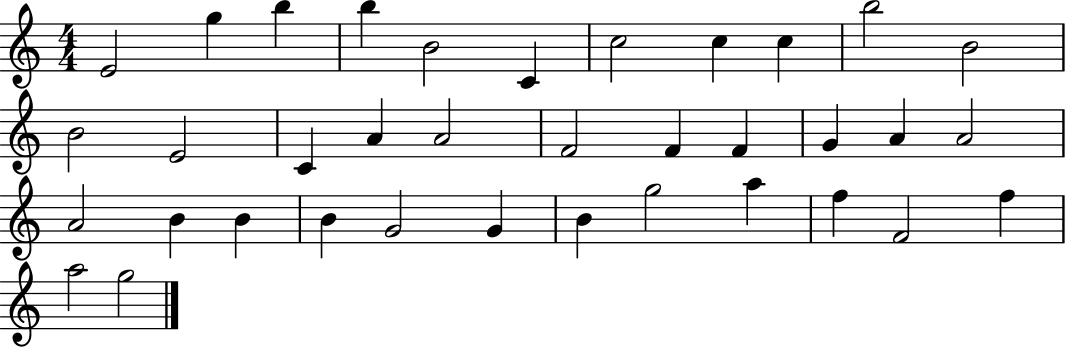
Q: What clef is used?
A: treble